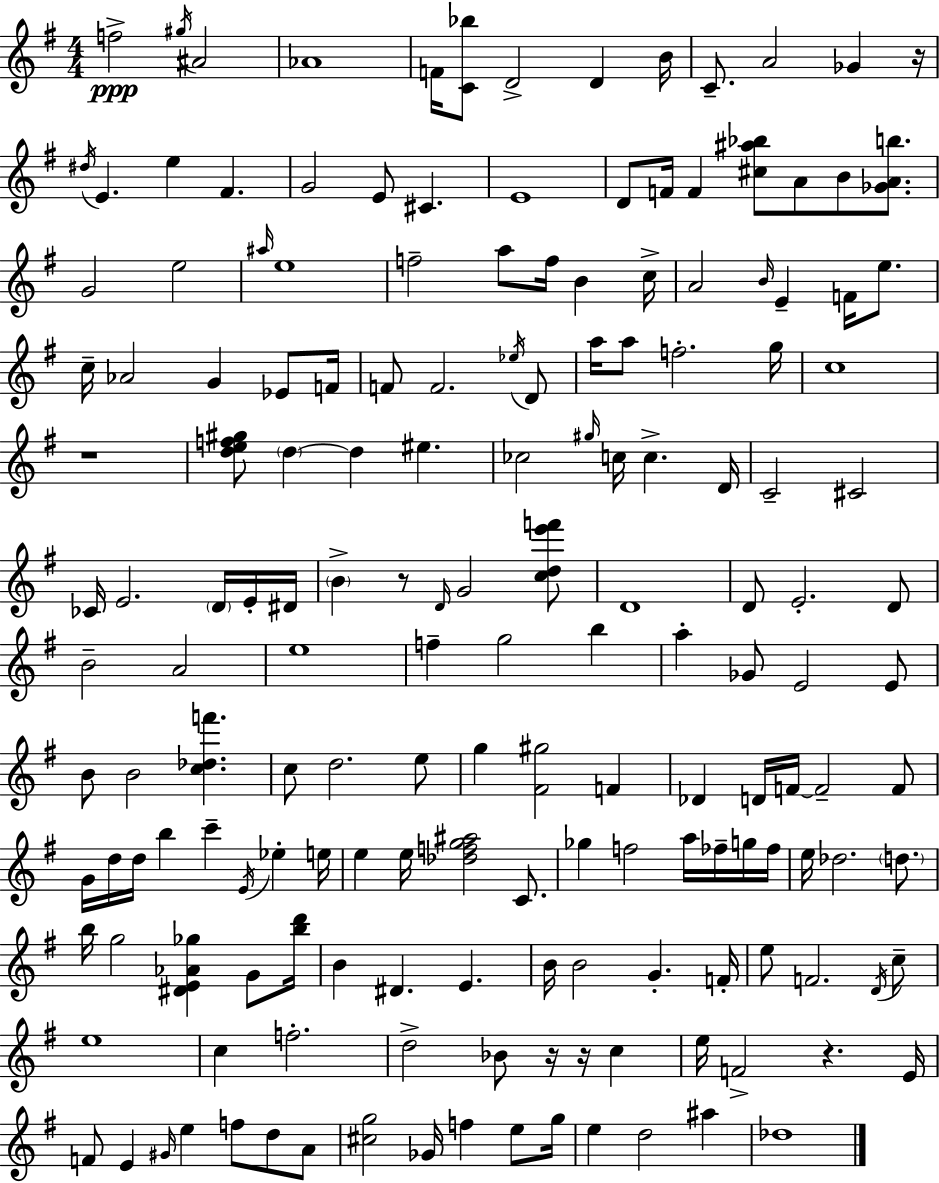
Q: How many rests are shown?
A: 6